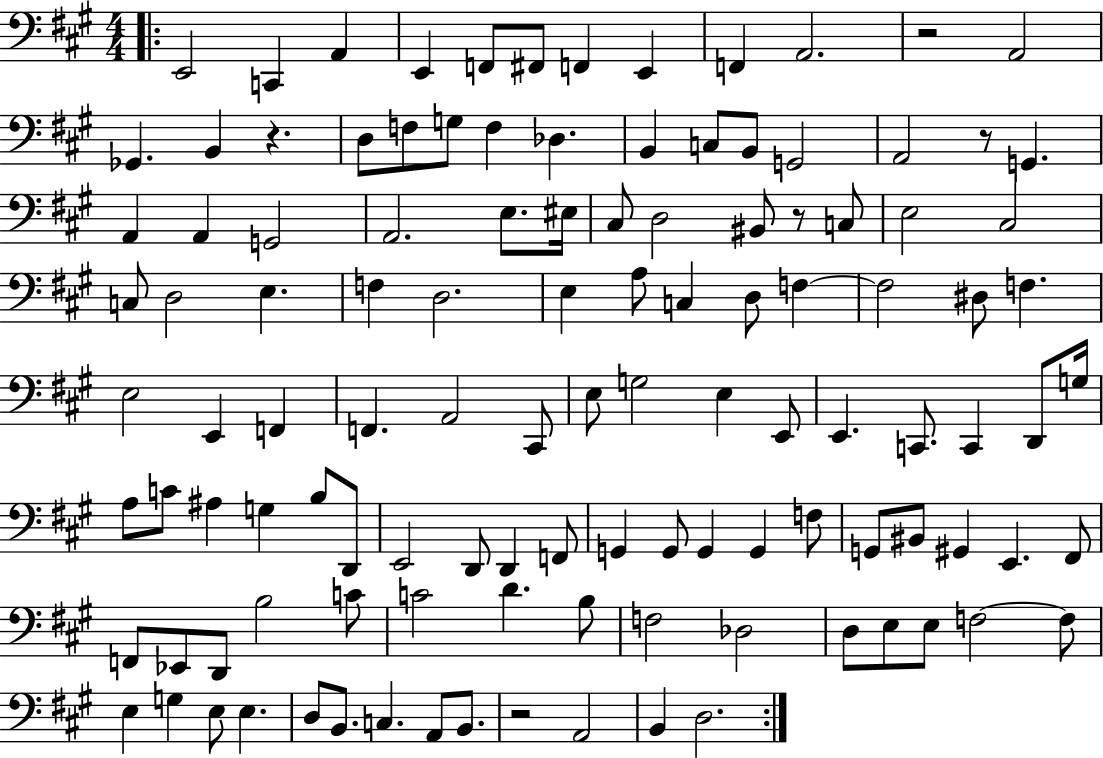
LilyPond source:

{
  \clef bass
  \numericTimeSignature
  \time 4/4
  \key a \major
  \repeat volta 2 { \bar ".|:" e,2 c,4 a,4 | e,4 f,8 fis,8 f,4 e,4 | f,4 a,2. | r2 a,2 | \break ges,4. b,4 r4. | d8 f8 g8 f4 des4. | b,4 c8 b,8 g,2 | a,2 r8 g,4. | \break a,4 a,4 g,2 | a,2. e8. eis16 | cis8 d2 bis,8 r8 c8 | e2 cis2 | \break c8 d2 e4. | f4 d2. | e4 a8 c4 d8 f4~ | f2 dis8 f4. | \break e2 e,4 f,4 | f,4. a,2 cis,8 | e8 g2 e4 e,8 | e,4. c,8. c,4 d,8 g16 | \break a8 c'8 ais4 g4 b8 d,8 | e,2 d,8 d,4 f,8 | g,4 g,8 g,4 g,4 f8 | g,8 bis,8 gis,4 e,4. fis,8 | \break f,8 ees,8 d,8 b2 c'8 | c'2 d'4. b8 | f2 des2 | d8 e8 e8 f2~ f8 | \break e4 g4 e8 e4. | d8 b,8. c4. a,8 b,8. | r2 a,2 | b,4 d2. | \break }
}